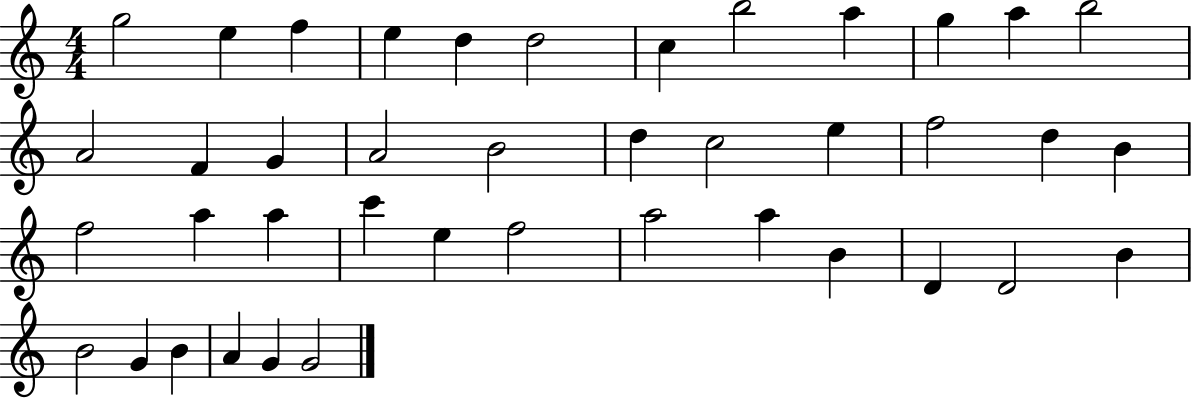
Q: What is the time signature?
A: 4/4